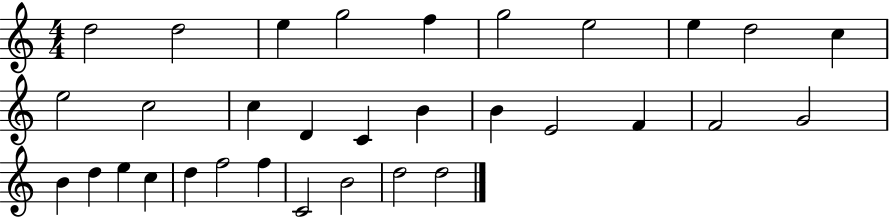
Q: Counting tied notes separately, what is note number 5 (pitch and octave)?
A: F5